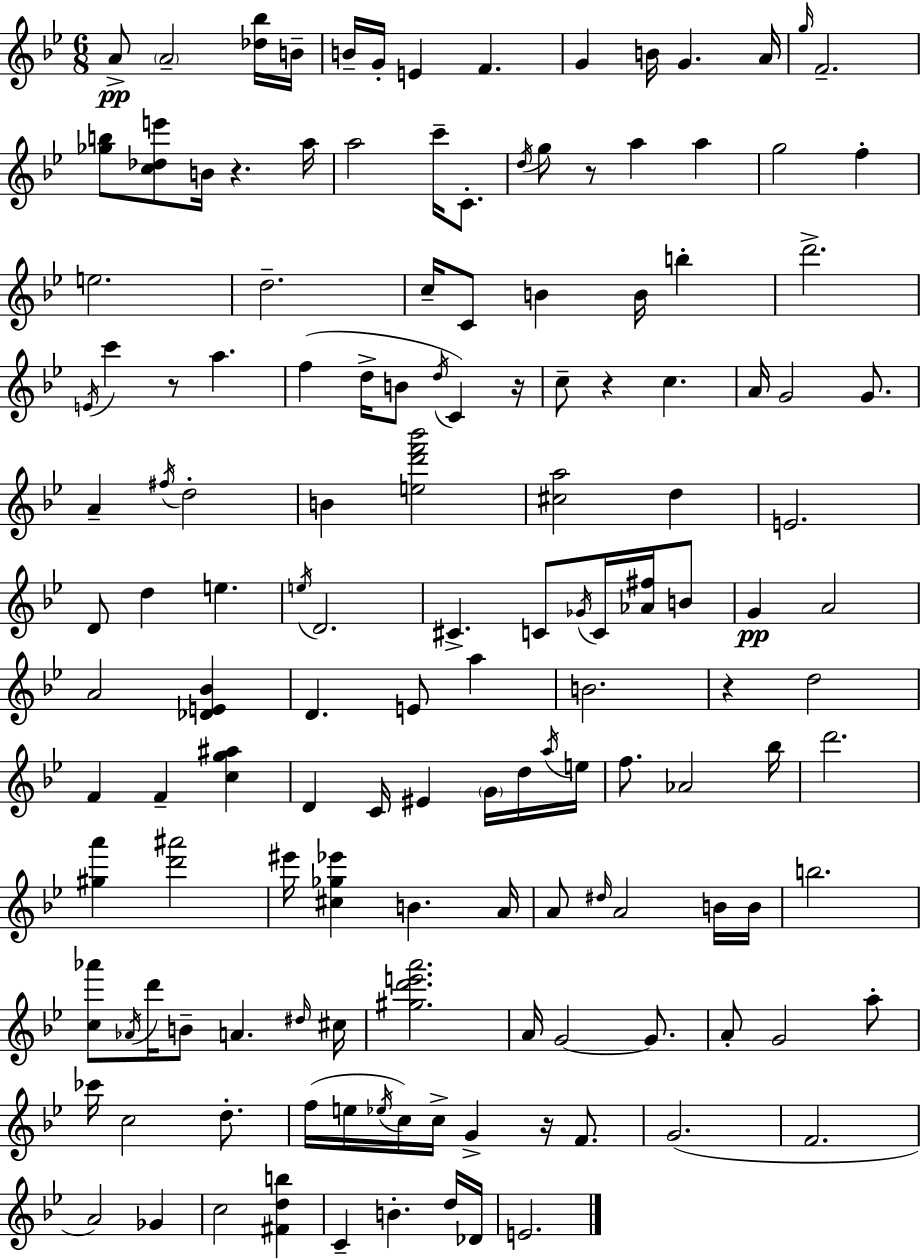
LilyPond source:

{
  \clef treble
  \numericTimeSignature
  \time 6/8
  \key bes \major
  a'8->\pp \parenthesize a'2-- <des'' bes''>16 b'16-- | b'16-- g'16-. e'4 f'4. | g'4 b'16 g'4. a'16 | \grace { g''16 } f'2.-- | \break <ges'' b''>8 <c'' des'' e'''>8 b'16 r4. a''16 | a''2 c'''16-- c'8.-. | \acciaccatura { d''16 } g''8 r8 a''4 a''4 | g''2 f''4-. | \break e''2. | d''2.-- | c''16-- c'8 b'4 b'16 b''4-. | d'''2.-> | \break \acciaccatura { e'16 } c'''4 r8 a''4. | f''4( d''16-> b'8 \acciaccatura { d''16 }) c'4 r16 | c''8-- r4 c''4. | a'16 g'2 g'8. | \break a'4-- \acciaccatura { fis''16 } d''2-. | b'4 <e'' d''' f''' bes'''>2 | <cis'' a''>2 d''4 | e'2. | \break d'8 d''4 e''4. | \acciaccatura { e''16 } d'2. | cis'4.-> c'8 \acciaccatura { ges'16 } c'16 <aes' fis''>16 b'8 | g'4\pp a'2 | \break a'2 <des' e' bes'>4 | d'4. e'8 a''4 | b'2. | r4 d''2 | \break f'4 f'4-- <c'' g'' ais''>4 | d'4 c'16 eis'4 \parenthesize g'16 d''16 \acciaccatura { a''16 } e''16 | f''8. aes'2 bes''16 | d'''2. | \break <gis'' a'''>4 <d''' ais'''>2 | eis'''16 <cis'' ges'' ees'''>4 b'4. a'16 | a'8 \grace { dis''16 } a'2 b'16 b'16 | b''2. | \break <c'' aes'''>8 \acciaccatura { aes'16 } d'''16 b'8-- a'4. \grace { dis''16 } cis''16 | <gis'' d''' e''' a'''>2. | a'16 g'2~ g'8. | a'8-. g'2 a''8-. | \break ces'''16 c''2 d''8.-. | f''16( e''16 \acciaccatura { ees''16 } c''16) c''16-> g'4-> r16 f'8. | g'2.( | f'2. | \break a'2) ges'4 | c''2 <fis' d'' b''>4 | c'4-- b'4.-. d''16 des'16 | e'2. | \break \bar "|."
}